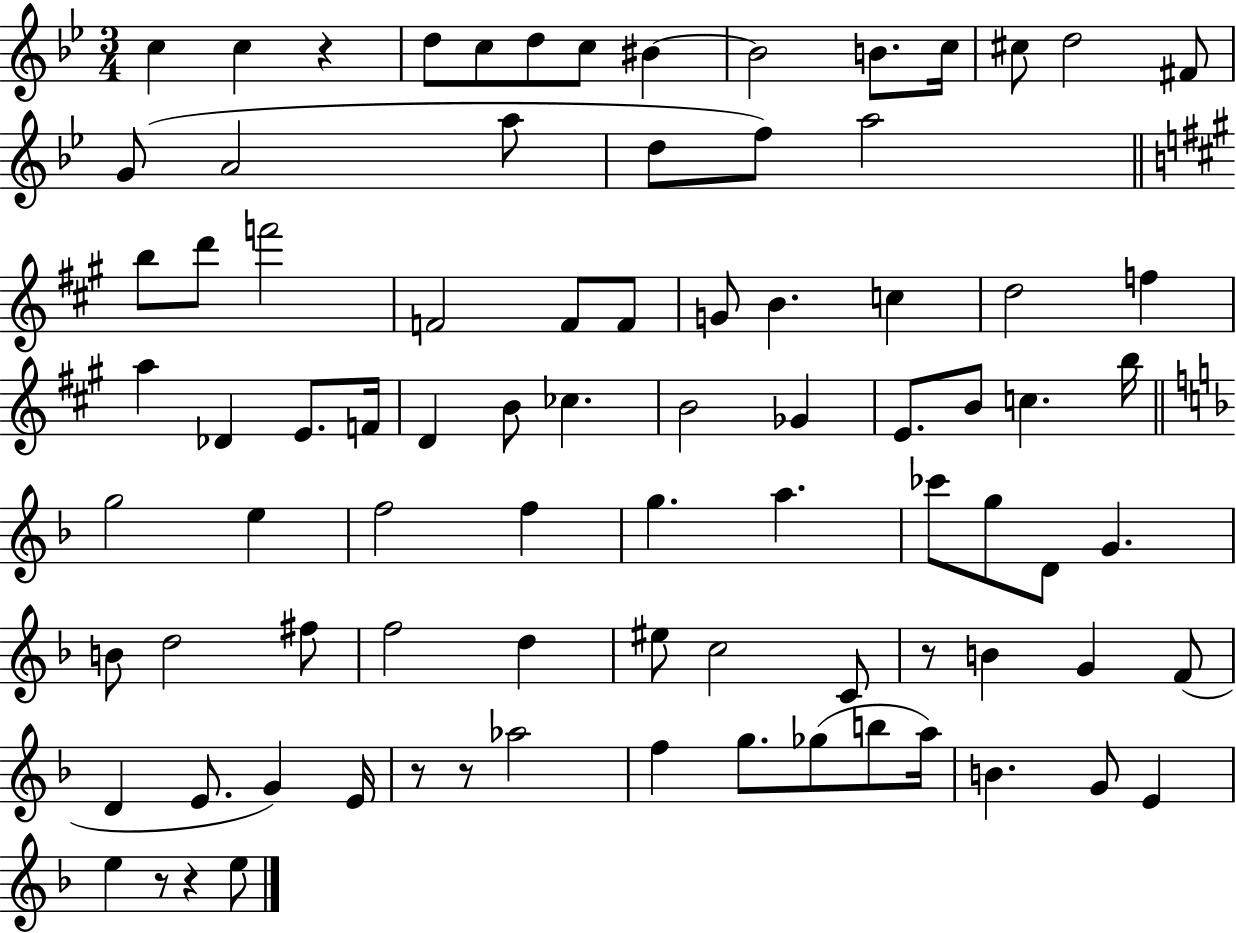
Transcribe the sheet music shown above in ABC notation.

X:1
T:
M:3/4
L:1/8
K:Bb
c2 c2 z2 | d c d c ^B2- | ^B4 =B3/2 c/2 | ^c d4 ^F |
(G A4 a | d f) a4 ||
K:A
b d' =f'4 | =F4 =F =F | =G B3 =c2 | d4 =f2 |
a2 _D2 E3/2 =F/2 | D2 B _c3 | B4 _G2 | E3/2 B =c3 b/2 ||
K:F
g4 e2 | f4 f2 | g3 a3 | _c' g D G3 |
=B d4 ^f | f4 d2 | ^e c4 C | z =B2 G2 (F |
D2 E3/2 G2) E/2 | z z _a4 | f2 g3/2 (_g =b a/2) | =B3 G E2 |
e2 z z2 e |]